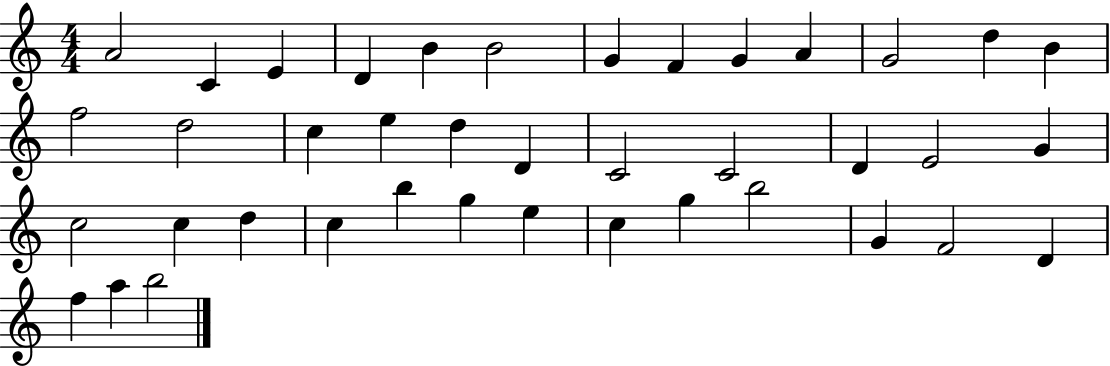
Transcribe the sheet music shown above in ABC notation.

X:1
T:
M:4/4
L:1/8
K:C
A4 C2 E2 | D2 B2 B4 | G2 F2 G2 A2 | G4 d2 B2 |
f4 d4 | c2 e2 d2 D2 | C4 C4 | D2 E4 G2 |
c4 c2 d2 | c2 b2 g2 e2 | c2 g2 b4 | G2 F4 D2 |
f2 a2 b4 |]